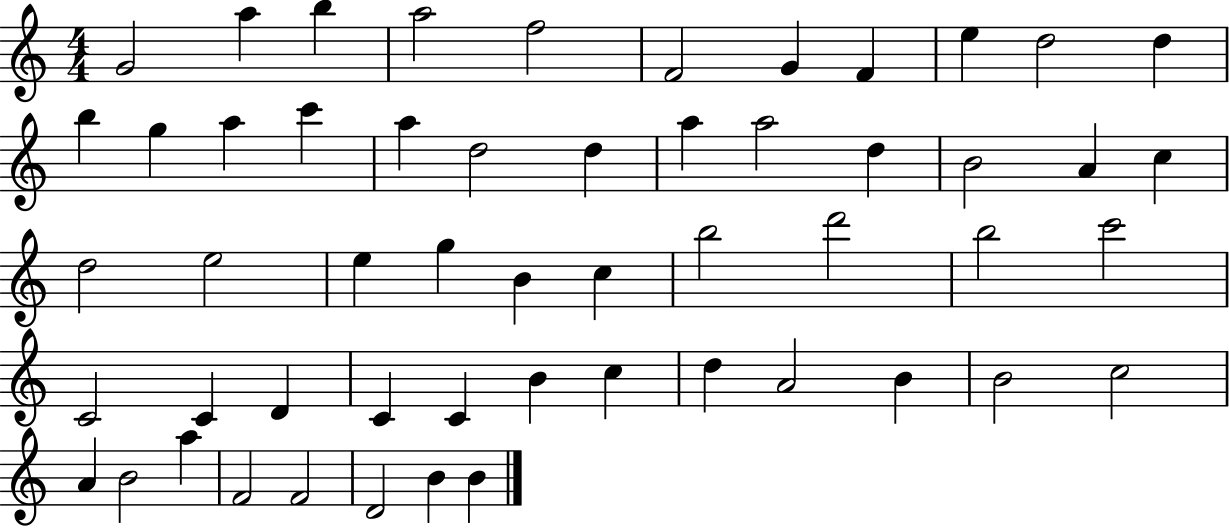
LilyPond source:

{
  \clef treble
  \numericTimeSignature
  \time 4/4
  \key c \major
  g'2 a''4 b''4 | a''2 f''2 | f'2 g'4 f'4 | e''4 d''2 d''4 | \break b''4 g''4 a''4 c'''4 | a''4 d''2 d''4 | a''4 a''2 d''4 | b'2 a'4 c''4 | \break d''2 e''2 | e''4 g''4 b'4 c''4 | b''2 d'''2 | b''2 c'''2 | \break c'2 c'4 d'4 | c'4 c'4 b'4 c''4 | d''4 a'2 b'4 | b'2 c''2 | \break a'4 b'2 a''4 | f'2 f'2 | d'2 b'4 b'4 | \bar "|."
}